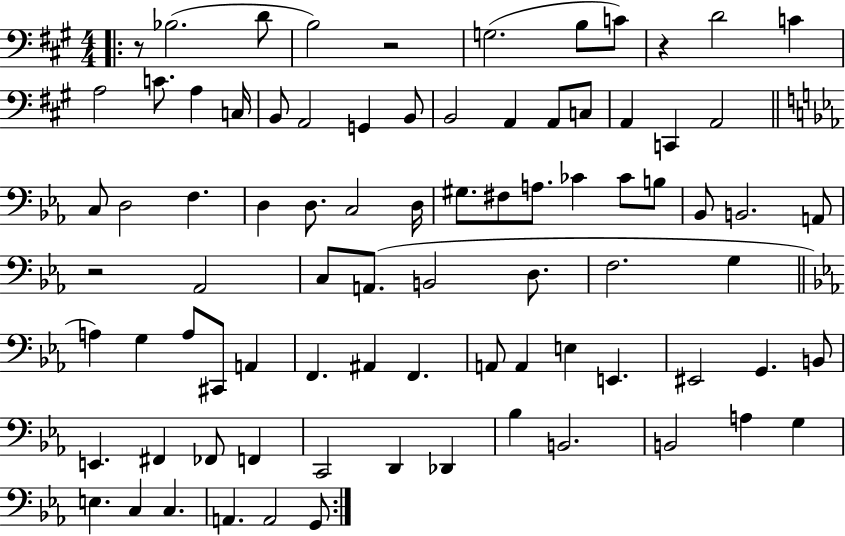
X:1
T:
M:4/4
L:1/8
K:A clef=bass
|: z (_B,6 D | B,4) z4 | (=G,6 B, =C) | z2 D4 =C2 |
A,4 =C3/2 A,2 =C,/2 | B,, A,,4 =G,,2 B,, | B,,4 A,,2 A,, =C, | A,,2 =C,,2 A,,4 ||
K:Eb clef=bass
C, D,4 F,3 | D,2 D,3/2 C,4 D,/2 | ^G,3/2 ^F, =A,3/2 _C2 _C =B, | B,, =B,,6 =A,, |
z4 A,,4 | C, (=A,,3/2 =B,,4 D,3/2 | F,6 G,2 ||
K:Eb clef=bass
=A,2) G,2 =A, ^C,, =A,,2 | F,,3 ^A,,2 F,,3 | =A,, =A,,2 =E,2 =E,,3 | ^E,,4 G,,3 =B,, |
=E,,3 ^F,,2 _F,, =F,,2 | C,,4 D,,2 _D,,2 | B,2 =B,,6 | =B,,4 =A,2 G,2 |
=E,3 C,2 C,3 | =A,,3 =A,,4 G,, :|